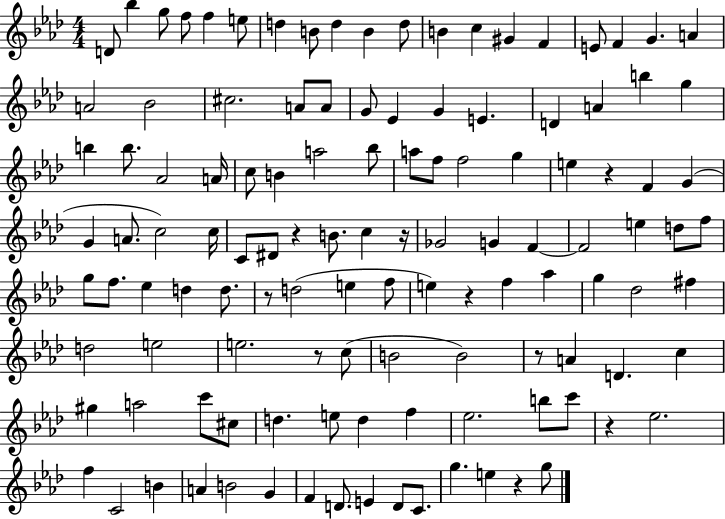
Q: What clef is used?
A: treble